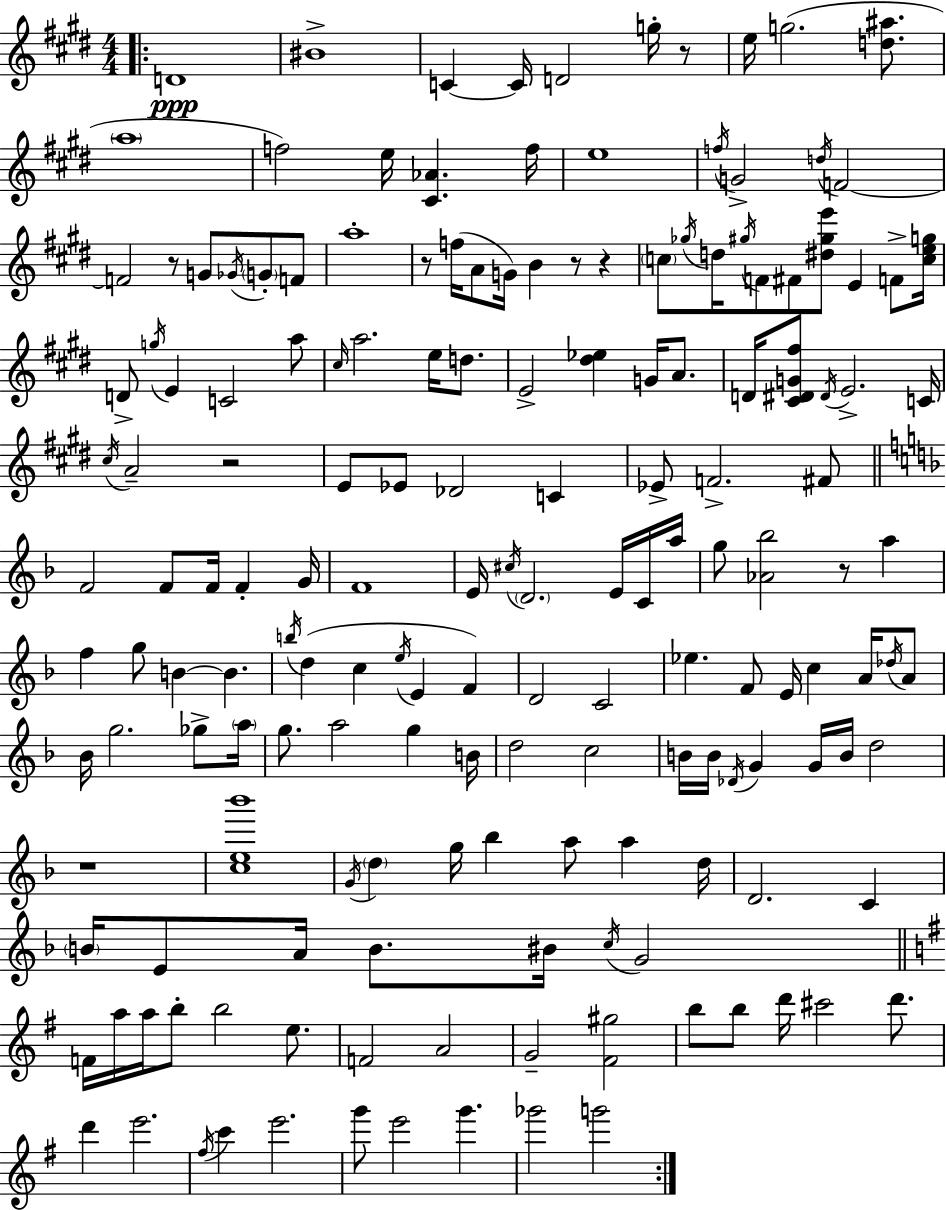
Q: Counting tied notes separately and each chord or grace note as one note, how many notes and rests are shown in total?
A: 167